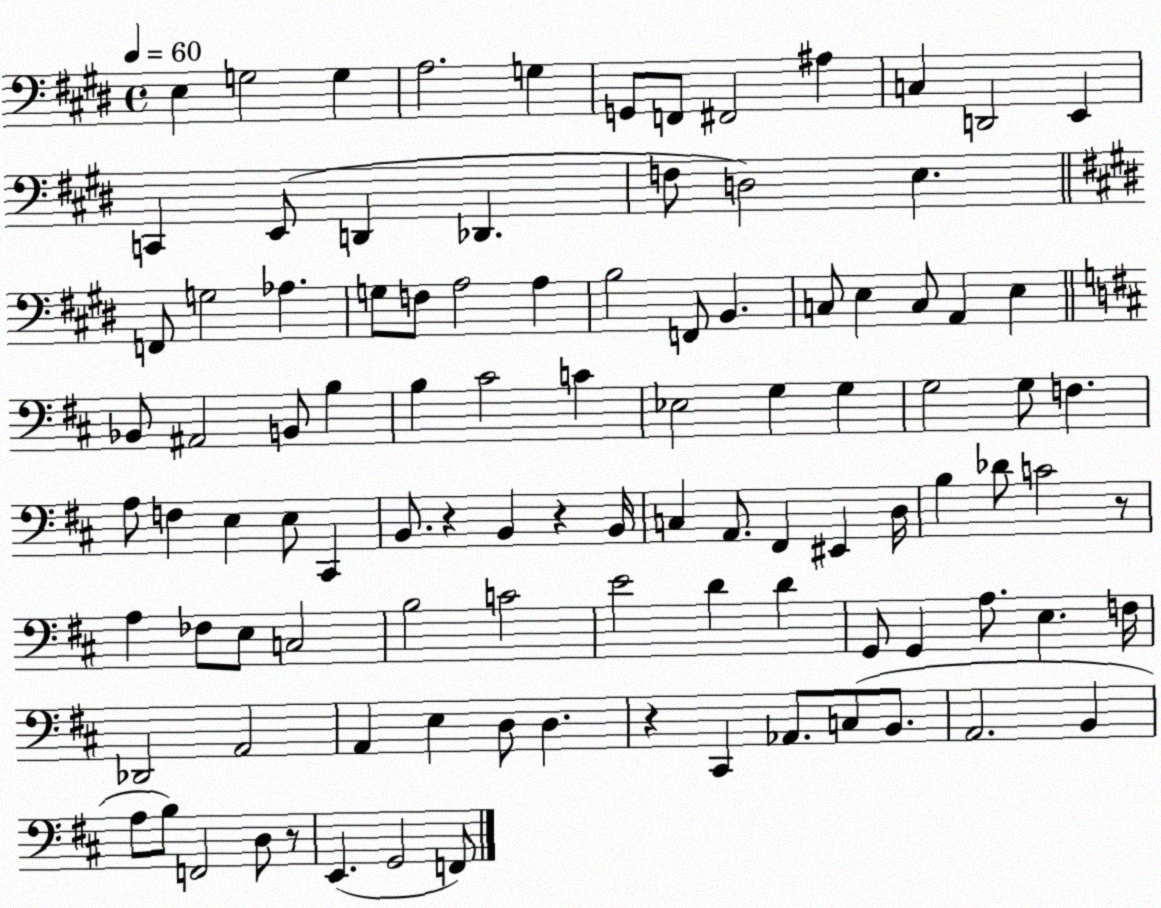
X:1
T:
M:C
L:1/8
Q:1/4=60
K:E clef=bass
E,2 =G,4 =G,2 | A,6 =G,2 | =G,, =F,, ^F,,4 ^A,2 | =C,2 =D,,4 E,,2 |
=C,,2 (E,, =D,,2 _D,,3 | =F, =D,4) E,3 ||
K:E clef=bass
=F,, =G,4 _A,3 | =G, =F, A,4 A,2 | B,4 =F,, B,,3 | =C, E,2 =C, A,,2 E,2 ||
K:D clef=bass
_B,, ^A,,4 =B,, =B,2 | B,2 C4 =C2 | _E,4 G,2 G,2 | G,4 G, =F,3 |
A, =F,2 E,2 E, C,,2 | B,,3/2 z2 B,,2 z2 B,,/2 | =C,2 A,,3/2 F,,2 ^E,,2 D,/2 | B,2 _D =C4 z |
A,2 _F, E, =C,4 | B,4 =C4 | E4 D2 D2 | G,, G,,2 A,3/2 E,3 =F,/2 |
_D,,4 A,,4 | A,,2 E,2 D, D,3 | z2 C,,2 _A,,3/2 (=C, B,,3/2 | A,,6 B,,2 |
A, B,) =F,,4 D, z | (E,,3 G,,4 =F,,) |]